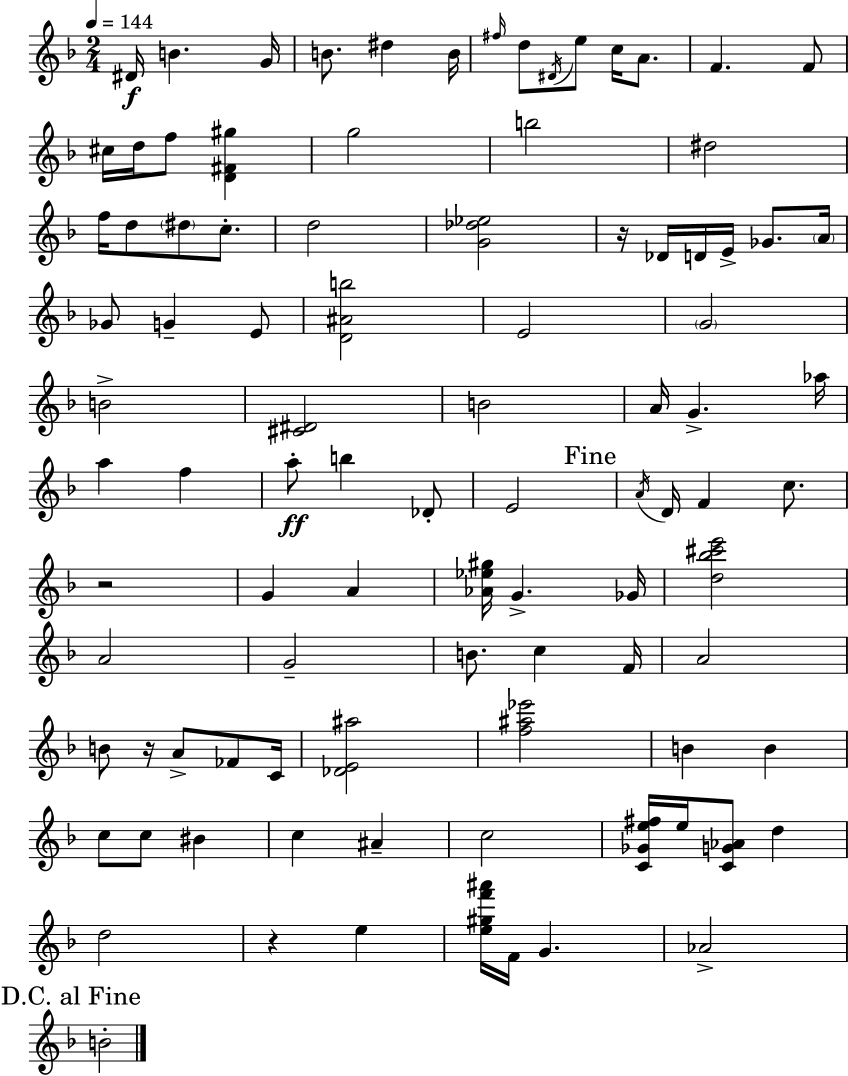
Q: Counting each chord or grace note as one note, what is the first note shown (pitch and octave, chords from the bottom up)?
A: D#4